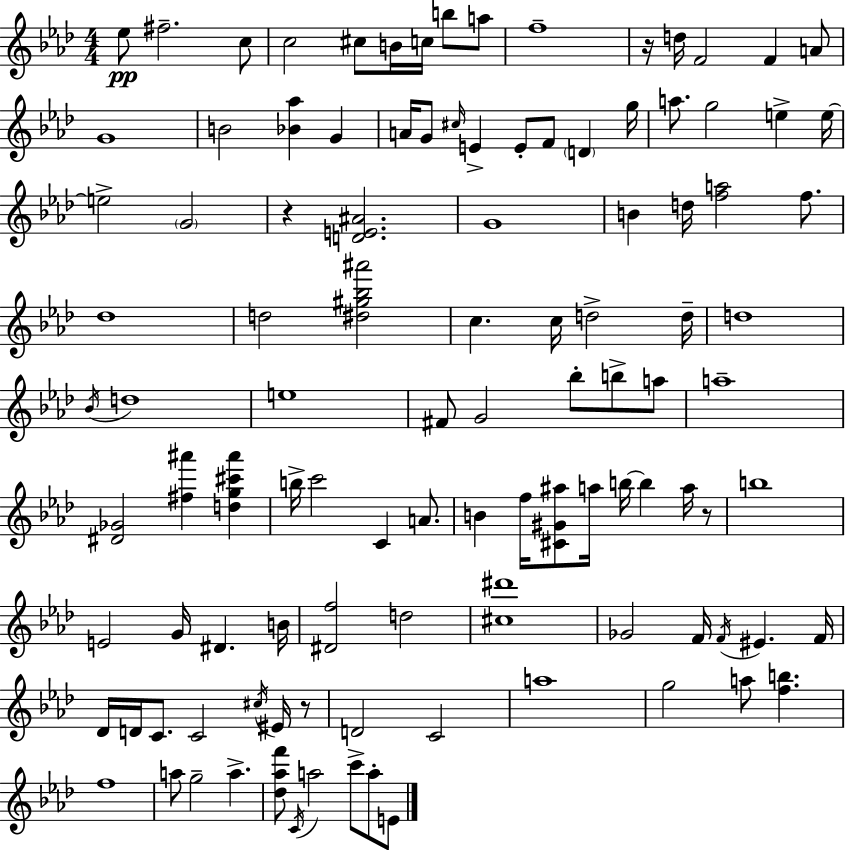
X:1
T:
M:4/4
L:1/8
K:Ab
!pp!e !tenuto!^f6 c | c4 ^c =B/2 =c/2 =b =a | !tenuto!f8 | z/2 =d/2 F4 F2 =A |
G8 | =B4 [_Ba]2 G2 | =A/2 G {^c/2} !accent!=E2 .=E F =D2 g/2 | =a3/2 g4 !accent!=e2 =e/2- |
!accent!=e4 G4 | z2 [=D=E^A]6 | G8 | =B2 =d/2 [f=a]4 f3/2 |
d8 | =d4 [^d^gb^a']4 | c3 c/2 !accent!=d4 !tenuto!=d/2 | =d8 |
{/B/2} =d8 | =e8 | ^F G4 .b !accent!=b =a | !tenuto!=a8 |
[^D_G]4 [^f^a']2 [=d=g^c'^a']2 | !accent!=b/2 c'4 C2 =A3/2 | =B2 f/2 [^C^G^a] =a/2 =b/2- =b2 =a/2 z | =b8 |
=E4 G/2 ^D3 =B/2 | [^Df]4 =d4 | [^c^d']8 | _G4 F/2 {/F/2} ^E3 F/2 |
D/2 =D/2 C3/2 C4 {/^c/2} ^E/2 z | =D4 C4 | =a8 | g4 =a [f=b]3 |
f8 | =a !tenuto!g4 !accent!=a3 | [daf'] {/C/2} =a4 !accent!c' .=a =E |]